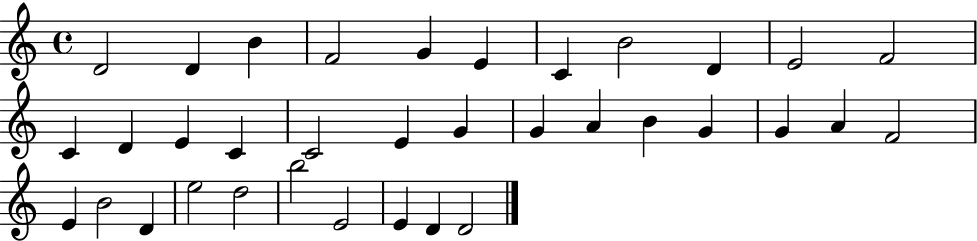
{
  \clef treble
  \time 4/4
  \defaultTimeSignature
  \key c \major
  d'2 d'4 b'4 | f'2 g'4 e'4 | c'4 b'2 d'4 | e'2 f'2 | \break c'4 d'4 e'4 c'4 | c'2 e'4 g'4 | g'4 a'4 b'4 g'4 | g'4 a'4 f'2 | \break e'4 b'2 d'4 | e''2 d''2 | b''2 e'2 | e'4 d'4 d'2 | \break \bar "|."
}